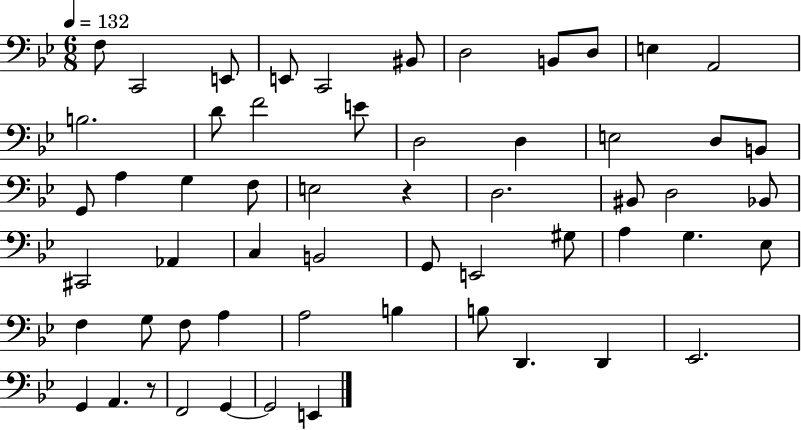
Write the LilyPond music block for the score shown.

{
  \clef bass
  \numericTimeSignature
  \time 6/8
  \key bes \major
  \tempo 4 = 132
  f8 c,2 e,8 | e,8 c,2 bis,8 | d2 b,8 d8 | e4 a,2 | \break b2. | d'8 f'2 e'8 | d2 d4 | e2 d8 b,8 | \break g,8 a4 g4 f8 | e2 r4 | d2. | bis,8 d2 bes,8 | \break cis,2 aes,4 | c4 b,2 | g,8 e,2 gis8 | a4 g4. ees8 | \break f4 g8 f8 a4 | a2 b4 | b8 d,4. d,4 | ees,2. | \break g,4 a,4. r8 | f,2 g,4~ | g,2 e,4 | \bar "|."
}